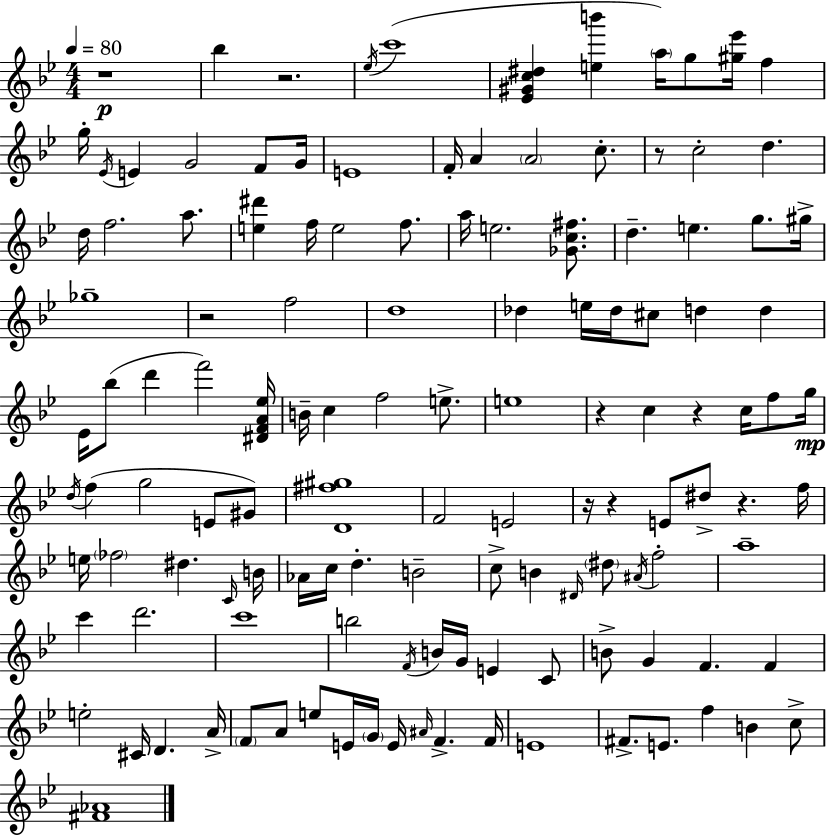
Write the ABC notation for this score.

X:1
T:
M:4/4
L:1/8
Q:1/4=80
K:Bb
!p!z8 | b2 z6 | {/e/2} (c'8 | [E^Gc^d]2 [=e=b']2 a/2) =g [^g_e']/2 f2 |
.g/2 {/E/2} =E2 G4 F G/2 | =E8 | .F/2 A2 A4 .c3/2 | z .c4 d3 |
d/2 f6 a3/2 | [=e^d']2 f/2 =e4 f3/2 | a/2 =e6 [_Gc^f]3/2 | !tenuto!d3 =e3 g3/2 !accent!^g/2 |
!tenuto!_g8 | z4 f4 | d8 | _d2 =e/2 _d/2 ^c =d2 =d2 |
E/2 (b d'2 f'4) [^DFAe]/2 | !tenuto!=B/2 c2 f4 !accent!=e3/2 | =e8 | z2 c2 z2 c/2 f !mp!g/2 |
{/d/2} (f2 g4 =E ^G) | [D^f^g]8 | F4 =E4 | z/2 z2 =E !accent!^d z3 f/2 |
=e/2 _f4 ^d3 {C/2} =B/2 | _A/2 c/2 .d3 !tenuto!=B4 | !accent!c =B2 {^D/2} ^d {/^A/2} .f4 | !tenuto!a8 |
c'2 d'6 | c'8 | =b4 {/F/2} =B/2 G/2 =E2 C | !accent!=B G2 F3 F2 |
.=e4 ^C/2 D3 !accent!A/2 | F A =e =E/2 G/2 =E/2 {^A/2} !accent!F3 F/2 | =E8 | !accent!^F3/2 =E3/2 =f2 =B2 !accent!c |
[^F_A]8 |]